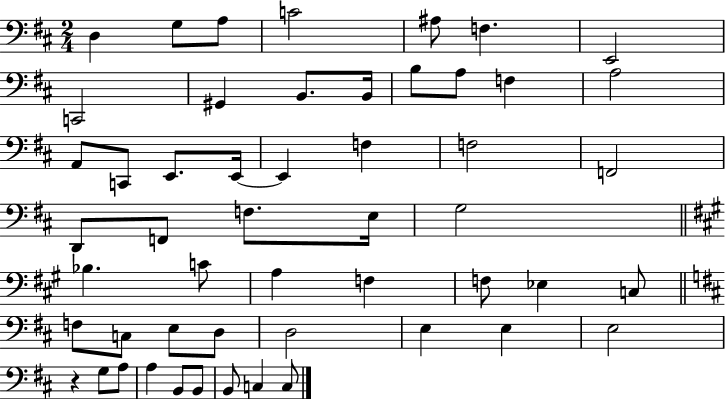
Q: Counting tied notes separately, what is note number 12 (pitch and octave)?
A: B3